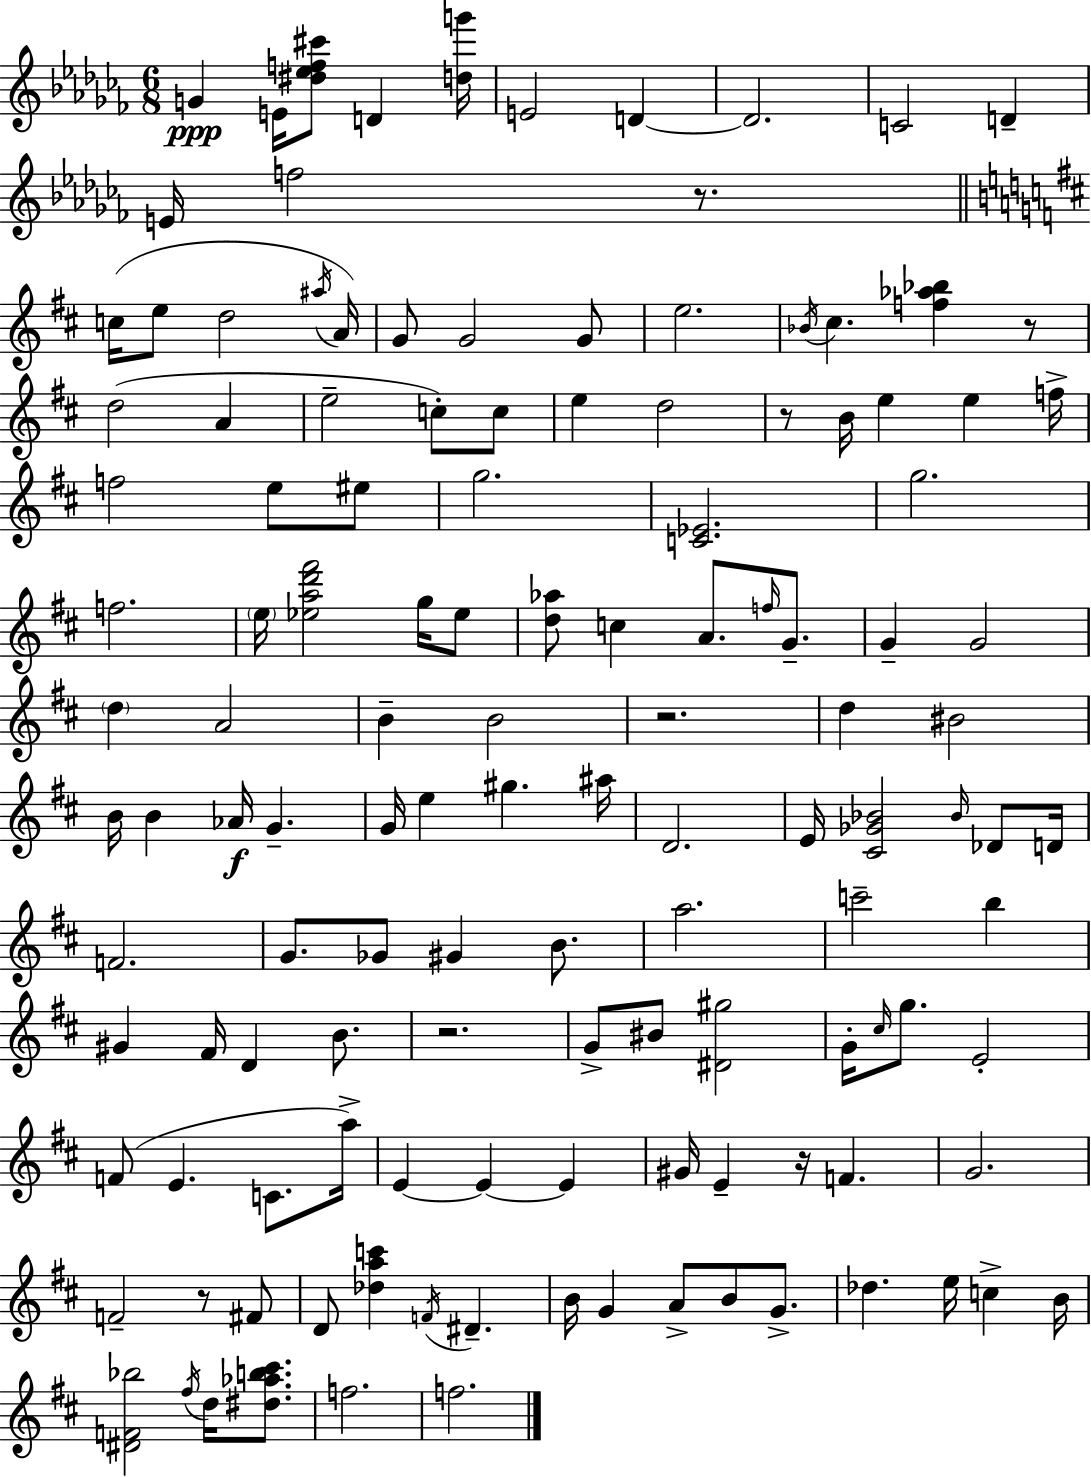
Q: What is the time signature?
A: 6/8